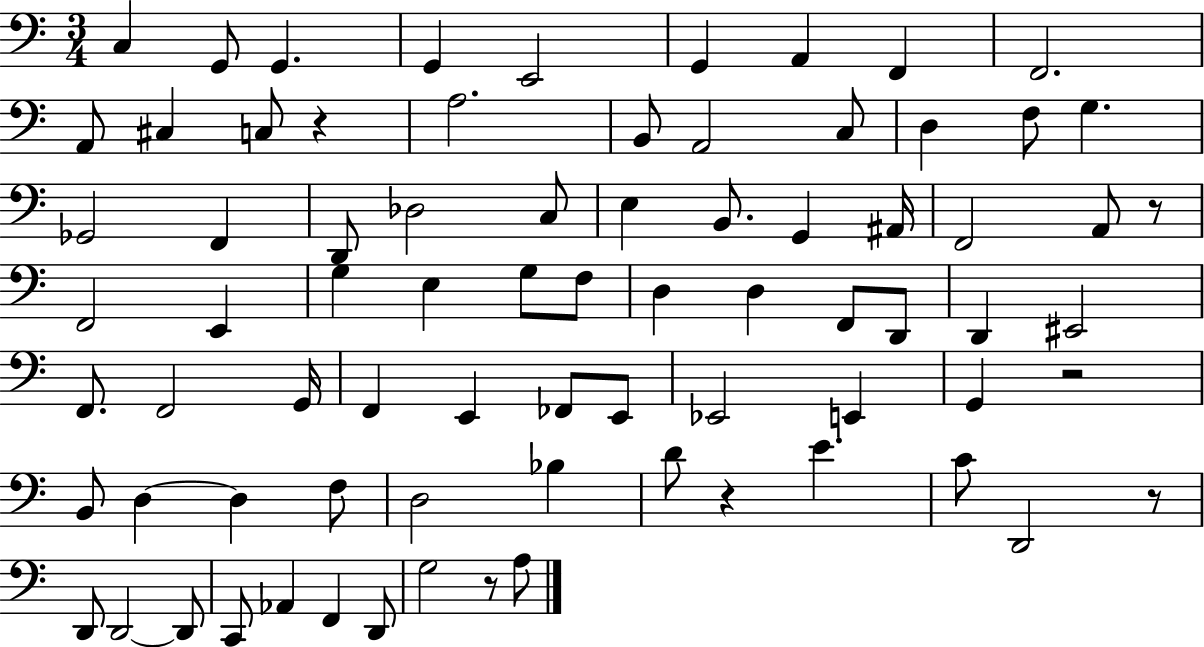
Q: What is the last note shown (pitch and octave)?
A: A3